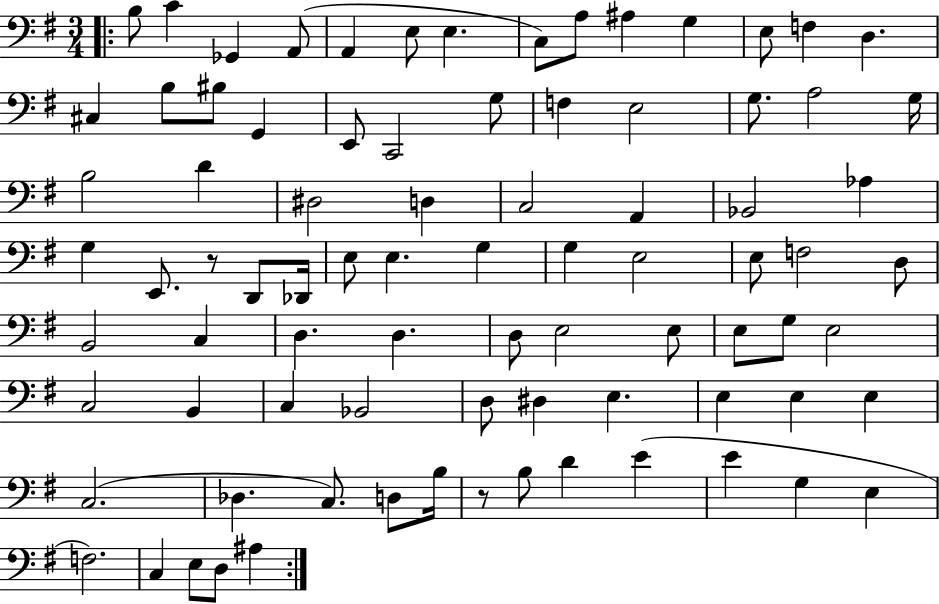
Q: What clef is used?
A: bass